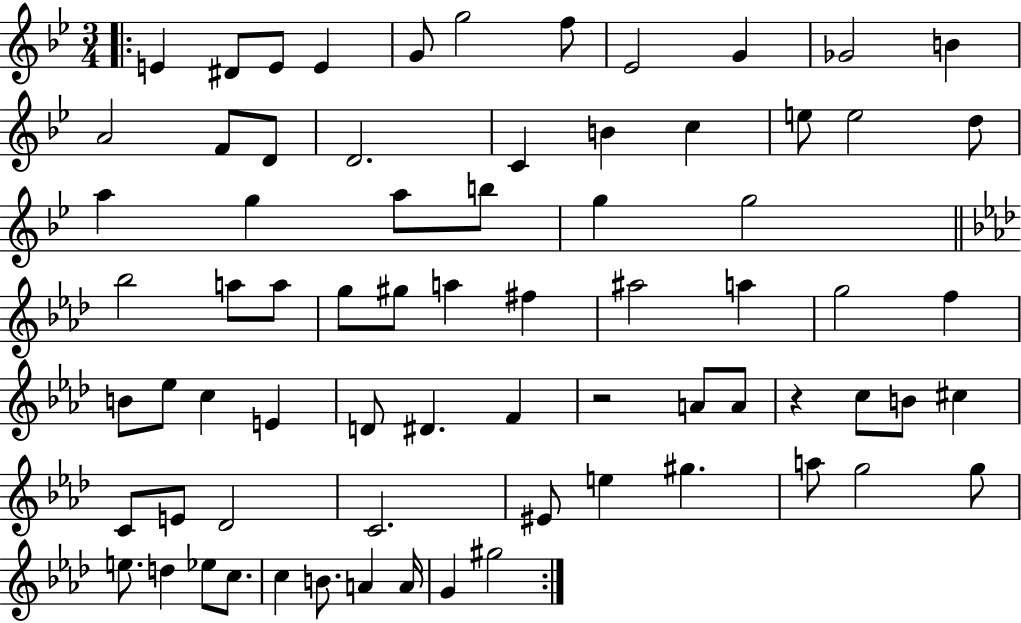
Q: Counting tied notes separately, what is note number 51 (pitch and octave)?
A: C4